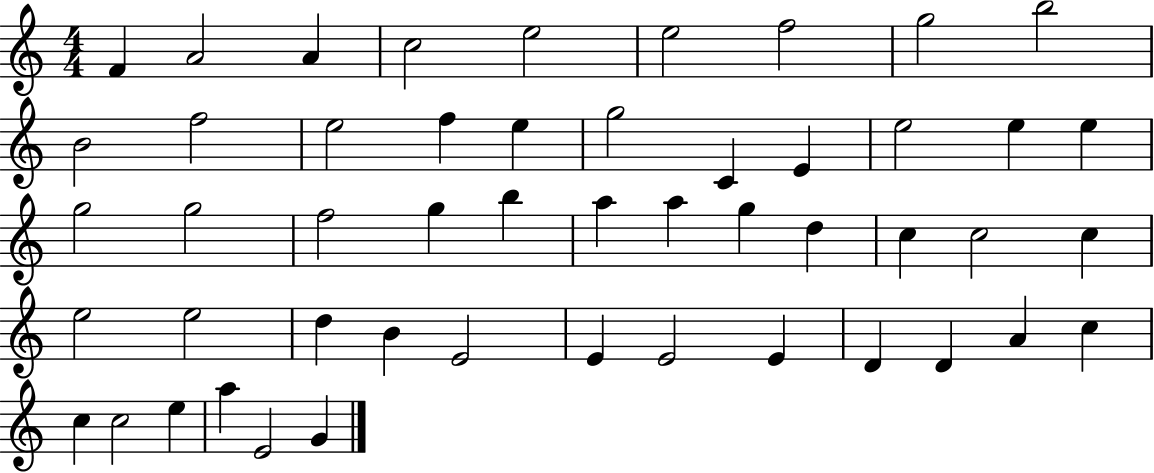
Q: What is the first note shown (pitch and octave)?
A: F4